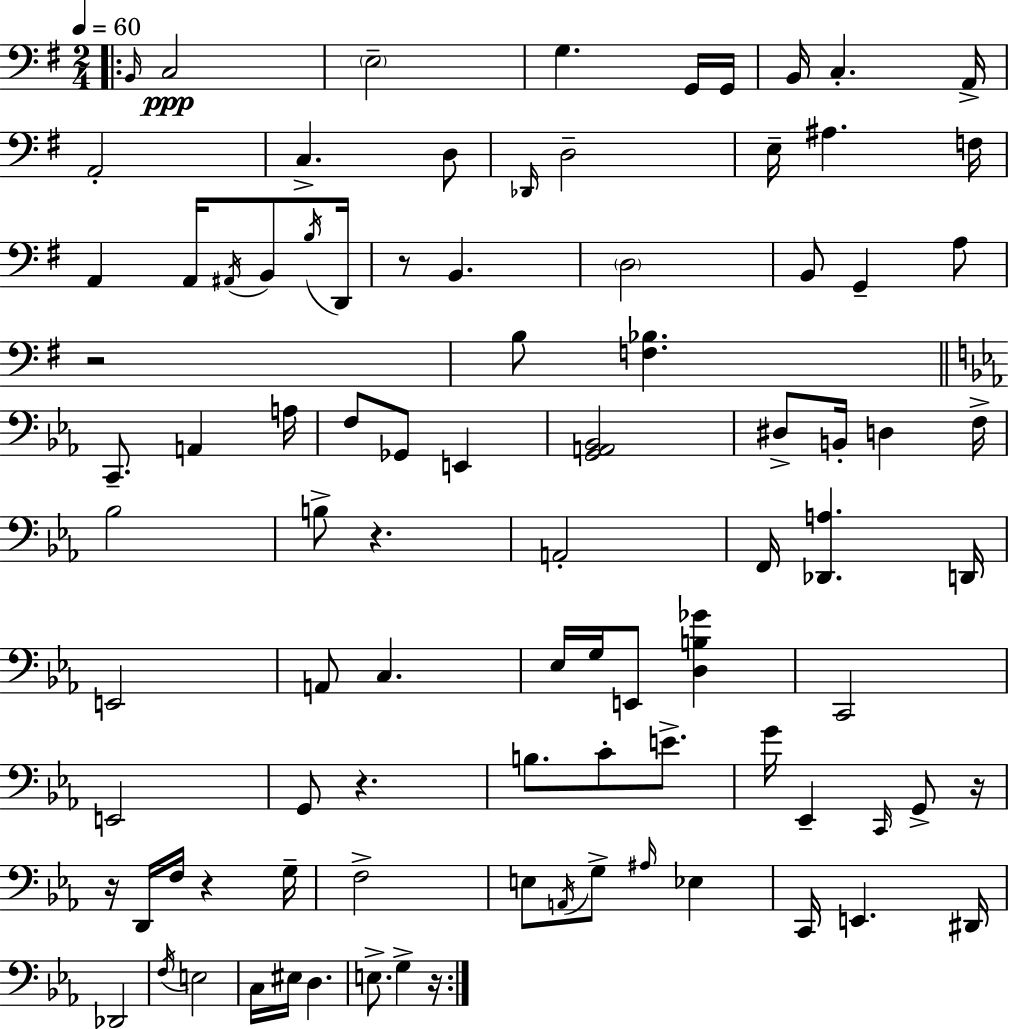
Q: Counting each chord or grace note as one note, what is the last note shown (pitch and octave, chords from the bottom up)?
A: G3